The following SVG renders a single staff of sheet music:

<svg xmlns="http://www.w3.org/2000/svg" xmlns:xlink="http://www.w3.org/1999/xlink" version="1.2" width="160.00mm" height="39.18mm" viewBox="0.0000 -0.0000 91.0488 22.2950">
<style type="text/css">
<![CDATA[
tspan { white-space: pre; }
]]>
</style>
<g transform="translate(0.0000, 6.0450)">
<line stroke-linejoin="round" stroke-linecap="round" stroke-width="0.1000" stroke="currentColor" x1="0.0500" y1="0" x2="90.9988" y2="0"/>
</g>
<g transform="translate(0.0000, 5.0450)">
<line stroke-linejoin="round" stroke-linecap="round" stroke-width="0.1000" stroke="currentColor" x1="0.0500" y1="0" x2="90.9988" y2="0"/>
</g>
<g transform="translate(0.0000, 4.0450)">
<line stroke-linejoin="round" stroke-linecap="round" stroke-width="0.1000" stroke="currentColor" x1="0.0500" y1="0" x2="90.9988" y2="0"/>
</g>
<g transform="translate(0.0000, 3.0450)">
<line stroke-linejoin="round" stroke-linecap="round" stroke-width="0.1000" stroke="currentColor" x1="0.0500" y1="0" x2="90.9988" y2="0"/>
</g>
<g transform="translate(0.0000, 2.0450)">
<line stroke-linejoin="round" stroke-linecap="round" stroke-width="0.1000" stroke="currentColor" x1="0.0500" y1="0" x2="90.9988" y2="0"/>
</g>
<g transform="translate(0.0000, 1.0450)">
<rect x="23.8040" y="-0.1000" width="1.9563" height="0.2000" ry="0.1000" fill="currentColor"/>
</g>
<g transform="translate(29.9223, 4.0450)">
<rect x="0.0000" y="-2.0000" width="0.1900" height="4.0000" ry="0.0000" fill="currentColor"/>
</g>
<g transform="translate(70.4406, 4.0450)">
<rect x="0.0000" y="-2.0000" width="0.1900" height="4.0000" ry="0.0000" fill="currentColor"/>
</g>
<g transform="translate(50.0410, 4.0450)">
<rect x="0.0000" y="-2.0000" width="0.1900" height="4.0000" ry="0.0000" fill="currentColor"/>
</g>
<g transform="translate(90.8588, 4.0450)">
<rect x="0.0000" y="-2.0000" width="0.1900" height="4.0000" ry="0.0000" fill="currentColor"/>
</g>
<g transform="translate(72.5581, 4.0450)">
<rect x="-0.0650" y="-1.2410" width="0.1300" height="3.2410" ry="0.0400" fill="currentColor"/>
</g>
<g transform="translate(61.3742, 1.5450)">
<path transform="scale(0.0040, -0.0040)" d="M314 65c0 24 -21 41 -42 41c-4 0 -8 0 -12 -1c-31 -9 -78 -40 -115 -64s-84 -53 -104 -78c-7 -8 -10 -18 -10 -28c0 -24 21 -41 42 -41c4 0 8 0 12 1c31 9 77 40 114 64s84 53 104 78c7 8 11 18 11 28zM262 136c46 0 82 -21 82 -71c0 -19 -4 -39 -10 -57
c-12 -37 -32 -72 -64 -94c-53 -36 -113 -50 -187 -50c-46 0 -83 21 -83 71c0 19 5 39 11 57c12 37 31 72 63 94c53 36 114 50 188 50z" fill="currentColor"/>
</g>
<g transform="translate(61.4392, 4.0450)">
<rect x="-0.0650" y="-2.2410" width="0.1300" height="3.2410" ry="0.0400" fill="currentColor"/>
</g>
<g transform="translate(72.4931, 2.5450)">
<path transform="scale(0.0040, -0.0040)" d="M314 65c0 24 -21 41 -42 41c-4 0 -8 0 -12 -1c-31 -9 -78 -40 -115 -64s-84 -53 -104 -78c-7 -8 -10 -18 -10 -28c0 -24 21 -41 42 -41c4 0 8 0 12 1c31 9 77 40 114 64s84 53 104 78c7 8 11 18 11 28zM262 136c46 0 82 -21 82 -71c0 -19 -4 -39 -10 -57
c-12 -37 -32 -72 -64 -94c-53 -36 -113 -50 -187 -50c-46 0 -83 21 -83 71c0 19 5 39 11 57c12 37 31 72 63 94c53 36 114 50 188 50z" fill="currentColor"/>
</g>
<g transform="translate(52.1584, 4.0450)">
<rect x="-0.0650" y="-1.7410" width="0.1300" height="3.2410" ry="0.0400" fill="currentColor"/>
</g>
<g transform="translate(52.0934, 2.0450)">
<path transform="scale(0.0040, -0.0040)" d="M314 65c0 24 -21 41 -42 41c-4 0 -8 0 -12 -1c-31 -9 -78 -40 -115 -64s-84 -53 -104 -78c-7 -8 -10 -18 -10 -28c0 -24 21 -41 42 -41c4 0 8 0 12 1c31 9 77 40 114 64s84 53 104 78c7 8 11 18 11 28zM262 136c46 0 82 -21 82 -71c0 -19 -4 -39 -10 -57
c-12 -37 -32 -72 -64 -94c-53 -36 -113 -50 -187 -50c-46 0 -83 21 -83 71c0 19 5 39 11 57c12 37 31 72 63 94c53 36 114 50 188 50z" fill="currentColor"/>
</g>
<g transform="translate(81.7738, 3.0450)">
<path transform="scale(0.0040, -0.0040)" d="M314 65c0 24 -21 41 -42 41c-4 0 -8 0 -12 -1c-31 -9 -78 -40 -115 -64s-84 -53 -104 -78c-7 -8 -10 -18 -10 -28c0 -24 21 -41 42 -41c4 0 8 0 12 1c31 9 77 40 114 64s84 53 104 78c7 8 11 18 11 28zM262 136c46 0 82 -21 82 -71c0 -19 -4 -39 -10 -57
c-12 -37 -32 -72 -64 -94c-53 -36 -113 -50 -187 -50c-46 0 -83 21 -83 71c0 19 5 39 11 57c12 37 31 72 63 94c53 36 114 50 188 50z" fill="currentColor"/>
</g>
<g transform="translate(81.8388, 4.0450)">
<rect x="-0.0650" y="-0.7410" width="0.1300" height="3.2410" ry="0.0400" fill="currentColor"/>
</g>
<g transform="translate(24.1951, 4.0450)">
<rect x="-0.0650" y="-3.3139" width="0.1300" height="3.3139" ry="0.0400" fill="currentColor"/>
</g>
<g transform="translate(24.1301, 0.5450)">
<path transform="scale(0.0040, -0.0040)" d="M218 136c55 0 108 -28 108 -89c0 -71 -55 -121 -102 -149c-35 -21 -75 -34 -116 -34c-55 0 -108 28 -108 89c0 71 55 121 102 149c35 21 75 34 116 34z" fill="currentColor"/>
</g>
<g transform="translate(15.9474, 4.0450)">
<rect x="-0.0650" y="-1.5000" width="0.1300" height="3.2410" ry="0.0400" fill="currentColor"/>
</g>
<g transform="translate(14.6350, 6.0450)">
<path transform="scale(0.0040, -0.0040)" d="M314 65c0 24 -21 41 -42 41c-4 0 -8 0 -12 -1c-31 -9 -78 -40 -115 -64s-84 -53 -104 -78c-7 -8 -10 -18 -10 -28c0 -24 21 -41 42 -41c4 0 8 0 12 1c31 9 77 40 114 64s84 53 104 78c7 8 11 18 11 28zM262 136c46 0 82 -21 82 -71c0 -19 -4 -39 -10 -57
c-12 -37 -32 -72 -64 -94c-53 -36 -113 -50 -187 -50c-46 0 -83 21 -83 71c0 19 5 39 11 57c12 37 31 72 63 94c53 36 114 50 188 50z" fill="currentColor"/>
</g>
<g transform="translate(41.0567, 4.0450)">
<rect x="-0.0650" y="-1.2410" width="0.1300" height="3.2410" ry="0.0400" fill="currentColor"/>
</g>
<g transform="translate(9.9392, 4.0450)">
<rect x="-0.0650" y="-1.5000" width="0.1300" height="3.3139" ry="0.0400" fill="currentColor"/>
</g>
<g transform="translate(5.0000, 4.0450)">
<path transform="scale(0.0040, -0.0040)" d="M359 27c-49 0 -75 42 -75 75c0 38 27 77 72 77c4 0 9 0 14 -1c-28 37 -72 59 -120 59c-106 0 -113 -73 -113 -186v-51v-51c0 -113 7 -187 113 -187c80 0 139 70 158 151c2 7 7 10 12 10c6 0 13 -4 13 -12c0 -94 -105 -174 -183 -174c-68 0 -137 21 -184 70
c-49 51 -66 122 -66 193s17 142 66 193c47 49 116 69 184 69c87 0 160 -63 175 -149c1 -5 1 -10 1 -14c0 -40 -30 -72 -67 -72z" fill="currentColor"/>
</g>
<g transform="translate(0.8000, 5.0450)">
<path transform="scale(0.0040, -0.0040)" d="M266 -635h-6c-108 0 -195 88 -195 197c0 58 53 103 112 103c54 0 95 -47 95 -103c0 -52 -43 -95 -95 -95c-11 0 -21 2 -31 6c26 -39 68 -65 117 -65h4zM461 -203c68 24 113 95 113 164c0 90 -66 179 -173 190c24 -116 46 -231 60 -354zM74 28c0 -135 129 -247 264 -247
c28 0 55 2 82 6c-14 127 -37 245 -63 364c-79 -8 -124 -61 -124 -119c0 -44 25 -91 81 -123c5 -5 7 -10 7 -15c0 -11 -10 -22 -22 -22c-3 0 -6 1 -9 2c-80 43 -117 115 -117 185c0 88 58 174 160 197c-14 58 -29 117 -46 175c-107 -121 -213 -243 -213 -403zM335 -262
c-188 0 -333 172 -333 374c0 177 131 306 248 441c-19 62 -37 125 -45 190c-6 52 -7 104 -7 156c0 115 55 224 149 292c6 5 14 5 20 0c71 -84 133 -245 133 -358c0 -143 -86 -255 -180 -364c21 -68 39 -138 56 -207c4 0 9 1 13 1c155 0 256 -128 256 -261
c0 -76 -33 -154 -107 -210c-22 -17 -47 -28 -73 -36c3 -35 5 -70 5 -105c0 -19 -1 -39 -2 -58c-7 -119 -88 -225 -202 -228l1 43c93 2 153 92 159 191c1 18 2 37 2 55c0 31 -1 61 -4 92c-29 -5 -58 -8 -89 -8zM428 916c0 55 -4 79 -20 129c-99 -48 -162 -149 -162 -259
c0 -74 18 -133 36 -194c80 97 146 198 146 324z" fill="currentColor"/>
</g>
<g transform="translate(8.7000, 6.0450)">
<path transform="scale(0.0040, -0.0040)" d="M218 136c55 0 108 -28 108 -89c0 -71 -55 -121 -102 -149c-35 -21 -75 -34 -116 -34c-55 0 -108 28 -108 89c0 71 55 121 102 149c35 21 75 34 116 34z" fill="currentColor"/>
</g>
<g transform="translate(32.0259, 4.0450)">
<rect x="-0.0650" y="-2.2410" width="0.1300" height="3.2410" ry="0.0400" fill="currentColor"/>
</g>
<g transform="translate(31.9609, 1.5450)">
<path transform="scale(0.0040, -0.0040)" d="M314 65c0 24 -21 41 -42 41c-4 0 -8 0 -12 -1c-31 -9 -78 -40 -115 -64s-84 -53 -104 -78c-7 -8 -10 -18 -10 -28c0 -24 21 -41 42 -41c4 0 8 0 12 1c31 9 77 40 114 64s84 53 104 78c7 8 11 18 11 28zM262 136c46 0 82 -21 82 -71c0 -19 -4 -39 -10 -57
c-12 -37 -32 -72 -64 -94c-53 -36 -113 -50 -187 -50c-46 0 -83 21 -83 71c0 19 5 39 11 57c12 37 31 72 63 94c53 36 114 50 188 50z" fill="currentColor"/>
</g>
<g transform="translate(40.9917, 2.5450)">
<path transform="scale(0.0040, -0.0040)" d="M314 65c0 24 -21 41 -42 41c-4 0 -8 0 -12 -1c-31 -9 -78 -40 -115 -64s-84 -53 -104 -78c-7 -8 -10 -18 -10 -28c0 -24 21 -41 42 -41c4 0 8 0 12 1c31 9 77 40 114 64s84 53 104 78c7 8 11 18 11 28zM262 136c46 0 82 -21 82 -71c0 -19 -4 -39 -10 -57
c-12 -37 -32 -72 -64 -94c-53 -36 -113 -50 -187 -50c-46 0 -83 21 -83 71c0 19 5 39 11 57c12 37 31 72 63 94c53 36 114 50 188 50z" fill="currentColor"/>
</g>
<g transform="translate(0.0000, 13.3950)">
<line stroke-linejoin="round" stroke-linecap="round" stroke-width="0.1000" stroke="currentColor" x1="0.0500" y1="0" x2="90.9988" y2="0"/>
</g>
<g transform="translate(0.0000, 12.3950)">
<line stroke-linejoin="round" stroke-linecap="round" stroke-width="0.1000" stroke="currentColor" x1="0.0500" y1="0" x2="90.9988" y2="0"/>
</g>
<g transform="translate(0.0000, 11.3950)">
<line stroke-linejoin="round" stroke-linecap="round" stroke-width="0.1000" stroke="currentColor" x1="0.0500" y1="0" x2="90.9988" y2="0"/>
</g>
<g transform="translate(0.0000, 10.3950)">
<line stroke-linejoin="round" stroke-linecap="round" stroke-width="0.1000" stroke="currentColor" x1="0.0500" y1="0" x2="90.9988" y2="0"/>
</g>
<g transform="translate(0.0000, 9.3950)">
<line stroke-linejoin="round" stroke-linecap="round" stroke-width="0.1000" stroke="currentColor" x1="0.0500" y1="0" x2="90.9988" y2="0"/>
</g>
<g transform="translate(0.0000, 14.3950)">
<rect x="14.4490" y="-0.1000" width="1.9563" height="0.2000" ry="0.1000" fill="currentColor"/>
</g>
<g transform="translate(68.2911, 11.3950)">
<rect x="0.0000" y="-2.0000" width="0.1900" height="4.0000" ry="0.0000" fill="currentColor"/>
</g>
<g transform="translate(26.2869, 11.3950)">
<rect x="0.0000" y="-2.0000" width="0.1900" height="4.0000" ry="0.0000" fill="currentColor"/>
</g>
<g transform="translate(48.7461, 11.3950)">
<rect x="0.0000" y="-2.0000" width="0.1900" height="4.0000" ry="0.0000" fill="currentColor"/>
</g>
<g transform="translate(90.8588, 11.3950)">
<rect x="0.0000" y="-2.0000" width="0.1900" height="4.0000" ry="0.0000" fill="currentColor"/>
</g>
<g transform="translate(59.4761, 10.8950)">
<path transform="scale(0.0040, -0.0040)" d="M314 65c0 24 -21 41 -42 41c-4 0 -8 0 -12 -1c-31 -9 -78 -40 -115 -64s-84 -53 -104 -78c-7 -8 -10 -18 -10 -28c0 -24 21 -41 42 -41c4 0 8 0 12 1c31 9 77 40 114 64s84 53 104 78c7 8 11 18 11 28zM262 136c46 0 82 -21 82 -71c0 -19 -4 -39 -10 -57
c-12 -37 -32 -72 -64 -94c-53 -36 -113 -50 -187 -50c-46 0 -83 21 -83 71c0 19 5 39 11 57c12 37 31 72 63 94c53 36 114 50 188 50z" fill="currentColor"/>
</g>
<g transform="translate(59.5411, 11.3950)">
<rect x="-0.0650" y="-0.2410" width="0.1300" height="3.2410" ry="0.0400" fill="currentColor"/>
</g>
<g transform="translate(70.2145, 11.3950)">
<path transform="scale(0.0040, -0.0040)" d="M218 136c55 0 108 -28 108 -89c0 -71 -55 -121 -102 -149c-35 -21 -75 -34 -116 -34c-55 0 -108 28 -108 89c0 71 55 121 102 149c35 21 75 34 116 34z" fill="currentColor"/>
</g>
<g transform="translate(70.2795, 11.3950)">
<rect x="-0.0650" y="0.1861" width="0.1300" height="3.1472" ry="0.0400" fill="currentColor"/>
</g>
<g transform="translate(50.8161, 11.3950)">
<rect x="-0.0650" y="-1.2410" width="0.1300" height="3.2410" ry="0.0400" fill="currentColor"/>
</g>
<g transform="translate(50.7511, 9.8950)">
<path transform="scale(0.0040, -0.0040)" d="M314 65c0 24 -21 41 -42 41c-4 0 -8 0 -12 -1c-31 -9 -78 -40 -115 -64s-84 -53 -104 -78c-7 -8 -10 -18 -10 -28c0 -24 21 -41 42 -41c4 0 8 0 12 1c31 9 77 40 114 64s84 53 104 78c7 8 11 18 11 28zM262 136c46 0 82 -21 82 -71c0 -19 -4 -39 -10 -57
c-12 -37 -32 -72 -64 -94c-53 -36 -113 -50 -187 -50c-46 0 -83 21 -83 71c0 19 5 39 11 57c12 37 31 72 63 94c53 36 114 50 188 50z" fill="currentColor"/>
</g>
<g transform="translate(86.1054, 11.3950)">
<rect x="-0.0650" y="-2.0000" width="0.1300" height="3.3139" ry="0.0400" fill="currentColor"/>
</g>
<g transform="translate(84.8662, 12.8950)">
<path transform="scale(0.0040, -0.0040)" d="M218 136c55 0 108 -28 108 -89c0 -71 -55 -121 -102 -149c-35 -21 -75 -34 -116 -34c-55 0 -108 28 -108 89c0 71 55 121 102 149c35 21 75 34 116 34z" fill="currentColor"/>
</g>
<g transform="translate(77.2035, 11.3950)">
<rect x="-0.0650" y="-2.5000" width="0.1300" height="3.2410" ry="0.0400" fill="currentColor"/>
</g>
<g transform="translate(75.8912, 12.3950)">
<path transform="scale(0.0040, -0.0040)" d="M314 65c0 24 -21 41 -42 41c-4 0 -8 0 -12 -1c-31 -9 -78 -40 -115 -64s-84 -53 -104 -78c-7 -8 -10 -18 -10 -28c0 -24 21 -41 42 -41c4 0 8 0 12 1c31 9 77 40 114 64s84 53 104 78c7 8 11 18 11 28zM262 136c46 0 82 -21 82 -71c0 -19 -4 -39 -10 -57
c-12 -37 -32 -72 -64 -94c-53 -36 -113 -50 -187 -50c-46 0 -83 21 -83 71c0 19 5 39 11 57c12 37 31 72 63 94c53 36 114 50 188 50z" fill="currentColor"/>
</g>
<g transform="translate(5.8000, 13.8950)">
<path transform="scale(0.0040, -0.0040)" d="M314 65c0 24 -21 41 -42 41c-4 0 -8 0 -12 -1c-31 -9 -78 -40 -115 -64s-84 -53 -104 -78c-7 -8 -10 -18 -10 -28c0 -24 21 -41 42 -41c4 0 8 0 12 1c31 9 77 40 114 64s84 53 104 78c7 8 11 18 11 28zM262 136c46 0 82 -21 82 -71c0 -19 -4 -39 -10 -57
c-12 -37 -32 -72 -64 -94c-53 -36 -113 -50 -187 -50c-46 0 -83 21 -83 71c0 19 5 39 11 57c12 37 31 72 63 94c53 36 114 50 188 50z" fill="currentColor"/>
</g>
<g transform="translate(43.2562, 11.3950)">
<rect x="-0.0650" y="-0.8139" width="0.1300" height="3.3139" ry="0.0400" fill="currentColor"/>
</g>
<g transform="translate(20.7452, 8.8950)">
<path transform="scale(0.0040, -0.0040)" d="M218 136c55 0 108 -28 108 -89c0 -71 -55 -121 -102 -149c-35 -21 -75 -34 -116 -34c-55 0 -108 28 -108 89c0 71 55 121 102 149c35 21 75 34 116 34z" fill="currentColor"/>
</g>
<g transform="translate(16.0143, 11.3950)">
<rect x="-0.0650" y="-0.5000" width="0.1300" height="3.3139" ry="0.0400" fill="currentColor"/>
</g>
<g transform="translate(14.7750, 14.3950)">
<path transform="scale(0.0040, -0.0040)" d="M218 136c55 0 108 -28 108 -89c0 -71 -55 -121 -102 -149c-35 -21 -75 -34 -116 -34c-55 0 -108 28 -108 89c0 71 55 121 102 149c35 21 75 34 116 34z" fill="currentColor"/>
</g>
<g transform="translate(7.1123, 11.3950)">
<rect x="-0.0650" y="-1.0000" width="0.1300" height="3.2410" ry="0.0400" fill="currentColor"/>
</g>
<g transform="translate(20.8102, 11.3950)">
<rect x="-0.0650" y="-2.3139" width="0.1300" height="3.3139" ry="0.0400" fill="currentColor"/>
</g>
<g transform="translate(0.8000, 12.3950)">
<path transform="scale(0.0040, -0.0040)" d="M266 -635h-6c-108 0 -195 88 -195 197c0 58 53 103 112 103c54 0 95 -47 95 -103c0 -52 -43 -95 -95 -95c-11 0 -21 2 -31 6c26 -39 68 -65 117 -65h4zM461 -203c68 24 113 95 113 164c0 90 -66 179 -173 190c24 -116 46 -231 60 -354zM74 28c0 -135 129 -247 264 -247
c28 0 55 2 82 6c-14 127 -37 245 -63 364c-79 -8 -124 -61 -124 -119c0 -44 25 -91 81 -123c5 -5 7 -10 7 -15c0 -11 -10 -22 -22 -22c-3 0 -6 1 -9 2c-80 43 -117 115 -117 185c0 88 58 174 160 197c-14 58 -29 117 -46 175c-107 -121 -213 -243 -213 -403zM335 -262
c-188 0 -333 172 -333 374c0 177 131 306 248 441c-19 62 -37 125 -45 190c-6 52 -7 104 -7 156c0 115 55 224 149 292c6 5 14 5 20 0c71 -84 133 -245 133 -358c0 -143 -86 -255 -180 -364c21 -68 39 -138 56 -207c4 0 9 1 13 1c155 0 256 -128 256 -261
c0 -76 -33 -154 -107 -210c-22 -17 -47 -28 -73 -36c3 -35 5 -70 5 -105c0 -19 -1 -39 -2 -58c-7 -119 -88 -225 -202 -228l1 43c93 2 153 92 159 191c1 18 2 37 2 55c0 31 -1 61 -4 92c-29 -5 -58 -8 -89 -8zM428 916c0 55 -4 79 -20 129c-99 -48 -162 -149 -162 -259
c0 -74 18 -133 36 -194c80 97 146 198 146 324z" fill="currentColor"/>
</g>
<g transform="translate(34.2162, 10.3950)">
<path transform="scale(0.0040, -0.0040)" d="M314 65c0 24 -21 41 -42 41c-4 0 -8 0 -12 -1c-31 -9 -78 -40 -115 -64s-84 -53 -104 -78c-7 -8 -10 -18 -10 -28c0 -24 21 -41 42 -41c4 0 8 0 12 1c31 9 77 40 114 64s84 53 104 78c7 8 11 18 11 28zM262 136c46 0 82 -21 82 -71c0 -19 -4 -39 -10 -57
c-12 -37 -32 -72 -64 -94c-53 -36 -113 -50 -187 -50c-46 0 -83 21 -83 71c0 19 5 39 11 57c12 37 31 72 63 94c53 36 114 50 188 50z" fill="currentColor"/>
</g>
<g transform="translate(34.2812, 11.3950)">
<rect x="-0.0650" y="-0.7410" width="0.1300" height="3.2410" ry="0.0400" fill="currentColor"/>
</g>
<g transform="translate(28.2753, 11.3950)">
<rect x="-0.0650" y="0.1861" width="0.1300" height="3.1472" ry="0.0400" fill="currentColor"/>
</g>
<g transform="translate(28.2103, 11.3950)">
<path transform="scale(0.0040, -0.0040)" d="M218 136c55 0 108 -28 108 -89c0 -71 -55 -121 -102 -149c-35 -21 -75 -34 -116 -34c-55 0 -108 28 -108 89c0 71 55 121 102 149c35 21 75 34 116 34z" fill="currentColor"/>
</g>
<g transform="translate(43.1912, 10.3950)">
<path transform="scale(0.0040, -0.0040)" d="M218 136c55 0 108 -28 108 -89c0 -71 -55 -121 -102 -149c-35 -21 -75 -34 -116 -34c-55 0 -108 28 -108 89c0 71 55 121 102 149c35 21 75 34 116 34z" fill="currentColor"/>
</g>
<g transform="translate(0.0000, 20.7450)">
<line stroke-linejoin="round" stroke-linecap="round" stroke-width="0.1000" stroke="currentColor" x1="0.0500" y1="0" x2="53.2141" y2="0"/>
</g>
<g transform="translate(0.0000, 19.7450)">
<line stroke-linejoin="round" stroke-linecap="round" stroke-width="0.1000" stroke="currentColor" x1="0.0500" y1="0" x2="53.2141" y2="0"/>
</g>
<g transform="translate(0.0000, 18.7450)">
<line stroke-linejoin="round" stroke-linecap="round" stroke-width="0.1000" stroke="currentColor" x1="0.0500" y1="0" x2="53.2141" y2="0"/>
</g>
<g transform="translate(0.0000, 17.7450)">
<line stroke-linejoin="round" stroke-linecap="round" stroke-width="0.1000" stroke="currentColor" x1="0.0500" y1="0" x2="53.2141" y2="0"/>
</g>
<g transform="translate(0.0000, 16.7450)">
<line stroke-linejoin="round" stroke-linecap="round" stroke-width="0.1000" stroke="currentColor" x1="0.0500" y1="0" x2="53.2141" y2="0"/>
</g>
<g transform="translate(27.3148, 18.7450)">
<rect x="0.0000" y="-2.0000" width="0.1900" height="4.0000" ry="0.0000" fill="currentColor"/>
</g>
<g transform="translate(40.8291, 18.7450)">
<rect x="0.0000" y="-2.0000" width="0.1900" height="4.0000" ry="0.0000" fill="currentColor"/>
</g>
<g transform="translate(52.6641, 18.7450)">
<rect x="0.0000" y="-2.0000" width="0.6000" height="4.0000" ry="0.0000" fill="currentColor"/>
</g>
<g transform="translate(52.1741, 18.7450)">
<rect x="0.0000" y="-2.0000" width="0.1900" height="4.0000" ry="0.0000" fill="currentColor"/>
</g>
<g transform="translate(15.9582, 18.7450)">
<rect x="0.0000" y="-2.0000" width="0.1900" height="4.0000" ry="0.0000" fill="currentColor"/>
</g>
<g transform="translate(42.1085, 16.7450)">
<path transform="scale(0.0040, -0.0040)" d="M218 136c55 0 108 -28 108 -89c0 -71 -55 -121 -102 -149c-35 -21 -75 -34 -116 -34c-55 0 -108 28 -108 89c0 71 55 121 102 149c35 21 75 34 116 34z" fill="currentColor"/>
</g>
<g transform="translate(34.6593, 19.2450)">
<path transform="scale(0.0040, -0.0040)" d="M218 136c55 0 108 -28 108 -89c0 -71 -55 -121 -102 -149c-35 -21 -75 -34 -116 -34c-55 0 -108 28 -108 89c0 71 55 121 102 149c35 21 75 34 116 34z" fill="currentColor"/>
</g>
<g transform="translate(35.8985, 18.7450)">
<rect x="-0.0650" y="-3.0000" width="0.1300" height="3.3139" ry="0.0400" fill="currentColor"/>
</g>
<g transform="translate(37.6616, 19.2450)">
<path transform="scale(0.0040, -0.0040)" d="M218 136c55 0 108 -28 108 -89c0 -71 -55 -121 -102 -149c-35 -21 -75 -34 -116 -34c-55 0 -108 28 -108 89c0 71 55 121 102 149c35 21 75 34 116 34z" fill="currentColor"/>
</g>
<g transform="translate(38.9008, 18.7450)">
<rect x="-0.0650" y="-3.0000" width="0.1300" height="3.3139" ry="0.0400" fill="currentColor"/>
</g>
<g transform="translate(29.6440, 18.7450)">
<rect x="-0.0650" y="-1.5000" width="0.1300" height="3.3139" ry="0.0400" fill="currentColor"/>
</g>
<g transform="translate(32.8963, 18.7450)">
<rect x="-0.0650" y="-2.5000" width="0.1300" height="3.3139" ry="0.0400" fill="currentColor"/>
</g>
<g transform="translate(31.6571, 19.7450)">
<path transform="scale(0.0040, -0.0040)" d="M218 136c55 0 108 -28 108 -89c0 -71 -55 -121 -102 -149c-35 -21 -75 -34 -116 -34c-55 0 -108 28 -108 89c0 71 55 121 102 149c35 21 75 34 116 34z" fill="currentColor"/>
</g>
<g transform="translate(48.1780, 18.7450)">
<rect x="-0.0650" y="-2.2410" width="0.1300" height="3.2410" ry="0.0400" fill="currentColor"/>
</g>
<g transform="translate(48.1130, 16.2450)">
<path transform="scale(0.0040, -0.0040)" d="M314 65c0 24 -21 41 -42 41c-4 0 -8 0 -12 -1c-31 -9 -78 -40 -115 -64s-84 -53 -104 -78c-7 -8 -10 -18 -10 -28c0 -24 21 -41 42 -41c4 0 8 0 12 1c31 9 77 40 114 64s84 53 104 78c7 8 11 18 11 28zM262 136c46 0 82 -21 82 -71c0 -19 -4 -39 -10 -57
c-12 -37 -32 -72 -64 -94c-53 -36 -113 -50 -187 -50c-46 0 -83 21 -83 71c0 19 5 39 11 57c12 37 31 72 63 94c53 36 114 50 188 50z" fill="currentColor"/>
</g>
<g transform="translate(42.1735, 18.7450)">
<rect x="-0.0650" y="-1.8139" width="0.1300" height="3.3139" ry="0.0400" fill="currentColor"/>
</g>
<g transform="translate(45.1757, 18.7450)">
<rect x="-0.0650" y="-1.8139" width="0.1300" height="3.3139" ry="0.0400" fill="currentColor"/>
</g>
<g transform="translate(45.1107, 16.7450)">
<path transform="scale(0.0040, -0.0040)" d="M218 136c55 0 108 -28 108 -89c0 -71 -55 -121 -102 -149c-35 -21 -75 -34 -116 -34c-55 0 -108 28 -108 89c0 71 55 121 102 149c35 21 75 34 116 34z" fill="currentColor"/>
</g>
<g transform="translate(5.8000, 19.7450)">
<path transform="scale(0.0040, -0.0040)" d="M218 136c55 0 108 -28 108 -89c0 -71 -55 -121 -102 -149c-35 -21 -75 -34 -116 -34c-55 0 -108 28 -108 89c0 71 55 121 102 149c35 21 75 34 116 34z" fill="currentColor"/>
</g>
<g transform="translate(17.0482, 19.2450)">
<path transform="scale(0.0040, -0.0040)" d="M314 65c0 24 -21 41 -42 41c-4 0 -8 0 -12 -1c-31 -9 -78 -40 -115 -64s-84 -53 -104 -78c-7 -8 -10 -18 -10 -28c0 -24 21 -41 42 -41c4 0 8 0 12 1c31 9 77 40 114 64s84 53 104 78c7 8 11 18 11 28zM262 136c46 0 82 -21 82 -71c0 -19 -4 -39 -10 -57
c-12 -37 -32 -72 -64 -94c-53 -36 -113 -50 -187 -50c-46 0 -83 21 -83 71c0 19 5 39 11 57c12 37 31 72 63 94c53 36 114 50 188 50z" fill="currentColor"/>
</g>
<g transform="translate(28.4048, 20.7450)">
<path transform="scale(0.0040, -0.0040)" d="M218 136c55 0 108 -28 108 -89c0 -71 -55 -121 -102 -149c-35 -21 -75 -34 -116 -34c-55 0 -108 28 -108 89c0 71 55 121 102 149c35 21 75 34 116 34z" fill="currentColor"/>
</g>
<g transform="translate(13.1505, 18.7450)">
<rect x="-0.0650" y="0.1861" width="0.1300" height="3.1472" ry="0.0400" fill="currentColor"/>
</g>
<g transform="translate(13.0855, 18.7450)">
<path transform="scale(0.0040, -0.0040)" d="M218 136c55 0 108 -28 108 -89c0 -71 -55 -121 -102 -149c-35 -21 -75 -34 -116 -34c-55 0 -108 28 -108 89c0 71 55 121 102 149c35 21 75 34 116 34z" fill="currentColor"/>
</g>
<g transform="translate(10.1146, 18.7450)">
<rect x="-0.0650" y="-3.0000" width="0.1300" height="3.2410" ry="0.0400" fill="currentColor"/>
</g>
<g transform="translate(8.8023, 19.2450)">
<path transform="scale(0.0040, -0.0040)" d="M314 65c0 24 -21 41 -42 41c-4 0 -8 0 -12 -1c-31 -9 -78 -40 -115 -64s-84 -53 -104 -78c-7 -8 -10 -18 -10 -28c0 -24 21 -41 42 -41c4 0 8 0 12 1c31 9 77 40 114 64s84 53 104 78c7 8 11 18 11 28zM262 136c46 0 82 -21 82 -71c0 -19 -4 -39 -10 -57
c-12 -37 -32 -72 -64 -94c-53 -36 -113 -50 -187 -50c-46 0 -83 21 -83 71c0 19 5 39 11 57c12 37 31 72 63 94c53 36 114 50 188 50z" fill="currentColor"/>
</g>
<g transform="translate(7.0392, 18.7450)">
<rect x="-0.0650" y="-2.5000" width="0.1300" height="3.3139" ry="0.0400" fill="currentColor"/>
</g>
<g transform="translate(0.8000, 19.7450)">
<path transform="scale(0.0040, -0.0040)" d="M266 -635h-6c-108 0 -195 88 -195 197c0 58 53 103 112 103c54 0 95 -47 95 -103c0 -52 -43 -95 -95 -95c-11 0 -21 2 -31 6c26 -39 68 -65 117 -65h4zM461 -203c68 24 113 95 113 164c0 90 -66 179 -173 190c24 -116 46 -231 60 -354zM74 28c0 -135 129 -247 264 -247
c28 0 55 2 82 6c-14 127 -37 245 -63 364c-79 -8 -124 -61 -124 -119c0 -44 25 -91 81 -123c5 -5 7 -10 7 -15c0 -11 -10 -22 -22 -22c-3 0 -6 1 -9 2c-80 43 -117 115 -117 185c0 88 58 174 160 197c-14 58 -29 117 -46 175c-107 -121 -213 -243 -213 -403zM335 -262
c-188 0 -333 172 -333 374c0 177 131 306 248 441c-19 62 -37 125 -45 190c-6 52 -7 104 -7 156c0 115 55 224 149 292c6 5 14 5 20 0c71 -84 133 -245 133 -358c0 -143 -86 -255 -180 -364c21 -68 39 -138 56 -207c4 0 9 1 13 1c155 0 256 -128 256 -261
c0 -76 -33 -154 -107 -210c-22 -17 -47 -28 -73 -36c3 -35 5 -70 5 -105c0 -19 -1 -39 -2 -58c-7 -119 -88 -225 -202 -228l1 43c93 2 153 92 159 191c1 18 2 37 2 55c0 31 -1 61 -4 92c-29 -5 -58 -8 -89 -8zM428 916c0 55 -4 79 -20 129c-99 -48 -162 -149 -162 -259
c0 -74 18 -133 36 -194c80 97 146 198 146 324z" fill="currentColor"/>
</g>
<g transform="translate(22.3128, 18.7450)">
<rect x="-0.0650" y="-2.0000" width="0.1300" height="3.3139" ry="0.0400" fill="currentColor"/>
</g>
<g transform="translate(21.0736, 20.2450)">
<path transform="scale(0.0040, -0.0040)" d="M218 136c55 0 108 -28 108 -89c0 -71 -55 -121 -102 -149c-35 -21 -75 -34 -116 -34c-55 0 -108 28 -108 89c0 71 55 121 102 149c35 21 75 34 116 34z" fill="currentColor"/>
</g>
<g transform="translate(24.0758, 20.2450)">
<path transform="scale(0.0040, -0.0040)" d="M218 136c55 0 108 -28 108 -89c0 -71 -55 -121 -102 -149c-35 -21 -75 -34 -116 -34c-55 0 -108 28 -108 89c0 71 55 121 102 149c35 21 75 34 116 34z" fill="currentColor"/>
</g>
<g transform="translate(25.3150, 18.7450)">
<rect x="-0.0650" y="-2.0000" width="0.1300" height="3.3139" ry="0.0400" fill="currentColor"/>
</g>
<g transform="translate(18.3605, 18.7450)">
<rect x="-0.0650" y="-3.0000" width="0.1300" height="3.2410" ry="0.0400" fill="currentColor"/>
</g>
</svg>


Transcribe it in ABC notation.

X:1
T:
M:C
L:1/8
K:C
E2 E4 b2 | g4 e4 | f4 g4 | e4 d4 |
D4 C2 g2 | B2 d4 d2 | e4 c4 | B2 G4 F2 |
G2 A4 B2 | A4 F2 F2 | E2 G2 A2 A2 | f2 f2 g4 |]